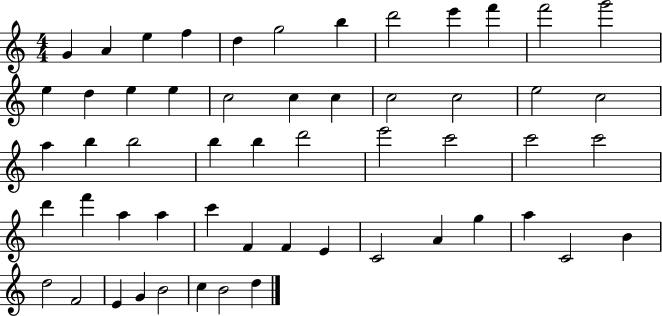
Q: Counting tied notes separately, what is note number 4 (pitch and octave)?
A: F5